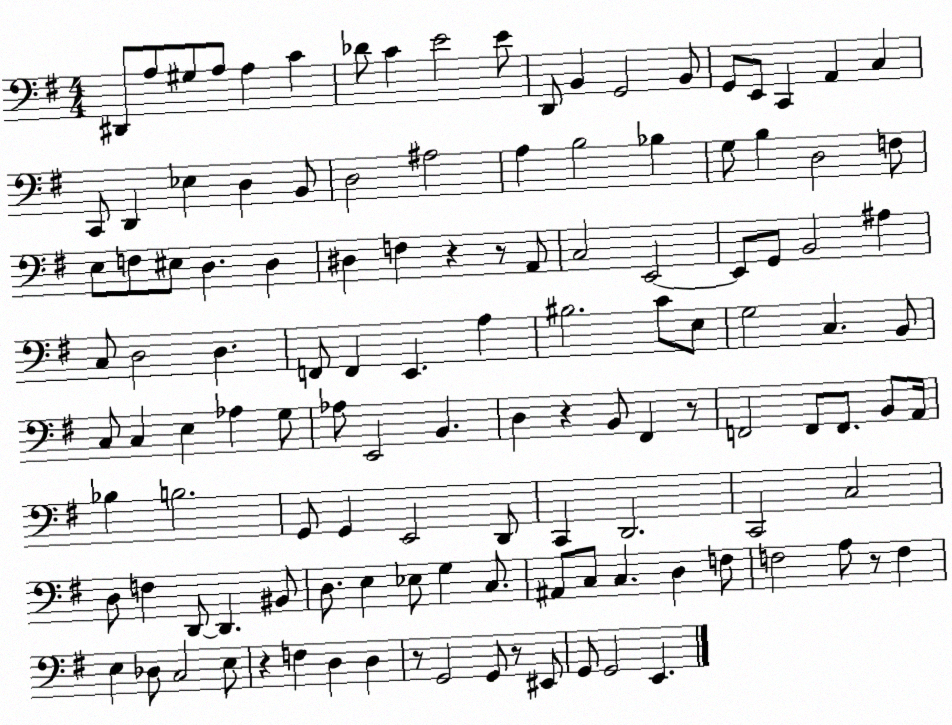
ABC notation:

X:1
T:
M:4/4
L:1/8
K:G clef=bass
^D,, A, ^G, A, A,2 C2 | _D C2 E4 E | D,, B,,2 G,,4 B,, | G,, E,, C,,2 A,,2 C,2 |
C,, D,,2 _E,2 D,2 B,, | D,4 ^A,4 | A,2 B,4 _B,2 | G, B,2 D,4 =F, |
E, =F, ^E, D,3 D,2 | ^D,2 =F,2 z2 z A,, | C,4 E,,4- | E,, G,, B,,4 ^A,2 |
C, D,4 D,3 | =F,, =F,,2 E,,3 A,2 | ^B,6 C E, | G,4 C,3 B,, |
C, C,2 E,2 _A,2 G, | _A, E,,4 B,,3 | D,2 z2 B,, F,,2 z | =F,,4 =F,, =F,,3/2 B,, A,,/2 |
_B,2 =B,6 | G,, G,,2 E,,4 D,, | C,,2 D,,6 | C,,4 C,4 |
D, =F,2 D,,- D,,3 ^B,, | D,3/2 E,2 _E, G,2 C,3/2 | ^A,, C, C,3 D,2 =F, | =F,4 A, z =F,2 |
E,2 _D, C,4 E, | z2 =F,2 D,2 D,2 | z G,,4 G,, z ^E,, | G,, G,,4 E,,3 |]